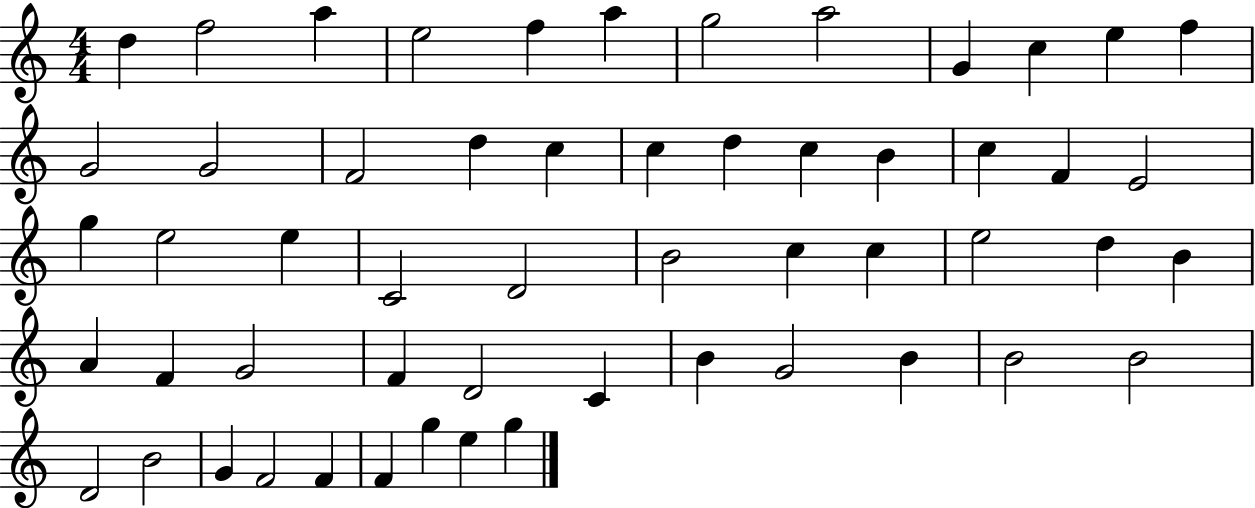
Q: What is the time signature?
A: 4/4